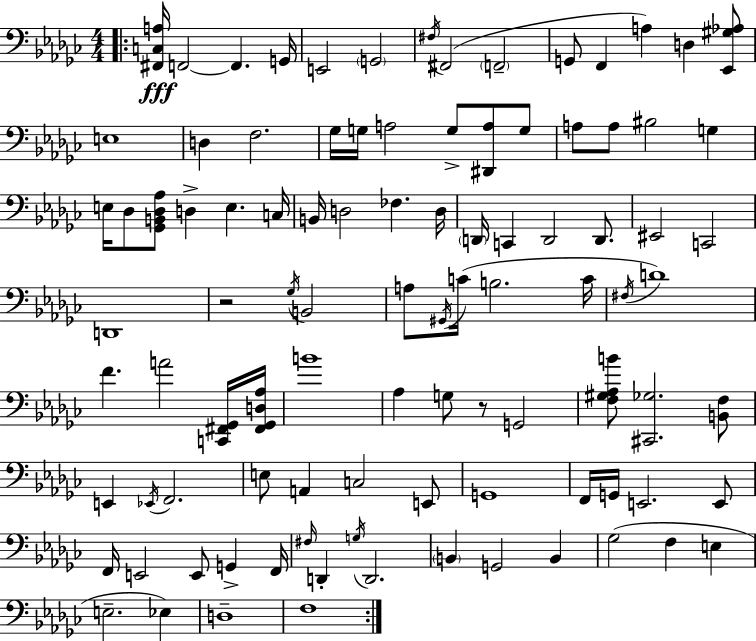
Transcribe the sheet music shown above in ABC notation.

X:1
T:
M:4/4
L:1/8
K:Ebm clef=bass
|: !fff![^F,,=C,=A,]/2 =F,,4- =F,,3 =G,,/2 | =E,,4 =G,,4 | {/^F,/2} (^F,,4 !tenuto!=F,,4 | =G,, F,,2 =A,2) =D,2 [E,,^G,_A,] |
=E,8 | =D,2 F,6 | G,/2 =G,/2 =A,4 !accent!=G, [^D,,=A,] =G, | =A, =A, ^B,4 =G,2 |
=E,/2 D, [G,,=B,,D,A,] !accent!=D,2 =E,3 =C,/2 | =B,,/2 =D,4 _F,3 =D,/2 | =D,,/2 =C,,2 =D,,4 =D,,3/2 | ^E,,4 =C,,4 |
=D,,8 | z4 {/G,/2} =B,,4 | =A, {/^G,,/2} (=C/2 =B,6 =C/2 | {/^F,/2} =D8) |
F3 =A4 [=C,,^F,,G,,]/2 [^F,,G,,=D,_A,]/2 | =B8 | A,2 =G, z =G,,4 | [F,^G,A,=B] [^C,,_G,]6 [=B,,F,] |
=E,,2 {/_E,,/2} F,,6 | =E, =A,,2 =C,4 =E,, | =G,,8 | F,,/2 =G,,/2 =E,,6 =E,, |
F,,/2 =E,,4 =E,, !accent!=G,,2 F,,/2 | {^F,/2} .=D,,2 {/=G,/2} =D,,6 | =B,,2 =G,,4 =B,,2 | (G,4 F,2 =E,2 |
!tenuto!=E,6 _E,2) | !tenuto!=D,8 | F,8 :|